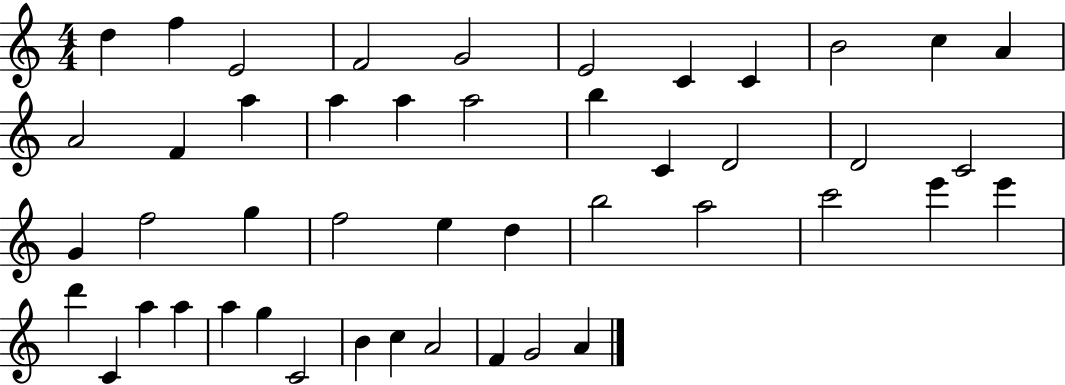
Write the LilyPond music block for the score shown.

{
  \clef treble
  \numericTimeSignature
  \time 4/4
  \key c \major
  d''4 f''4 e'2 | f'2 g'2 | e'2 c'4 c'4 | b'2 c''4 a'4 | \break a'2 f'4 a''4 | a''4 a''4 a''2 | b''4 c'4 d'2 | d'2 c'2 | \break g'4 f''2 g''4 | f''2 e''4 d''4 | b''2 a''2 | c'''2 e'''4 e'''4 | \break d'''4 c'4 a''4 a''4 | a''4 g''4 c'2 | b'4 c''4 a'2 | f'4 g'2 a'4 | \break \bar "|."
}